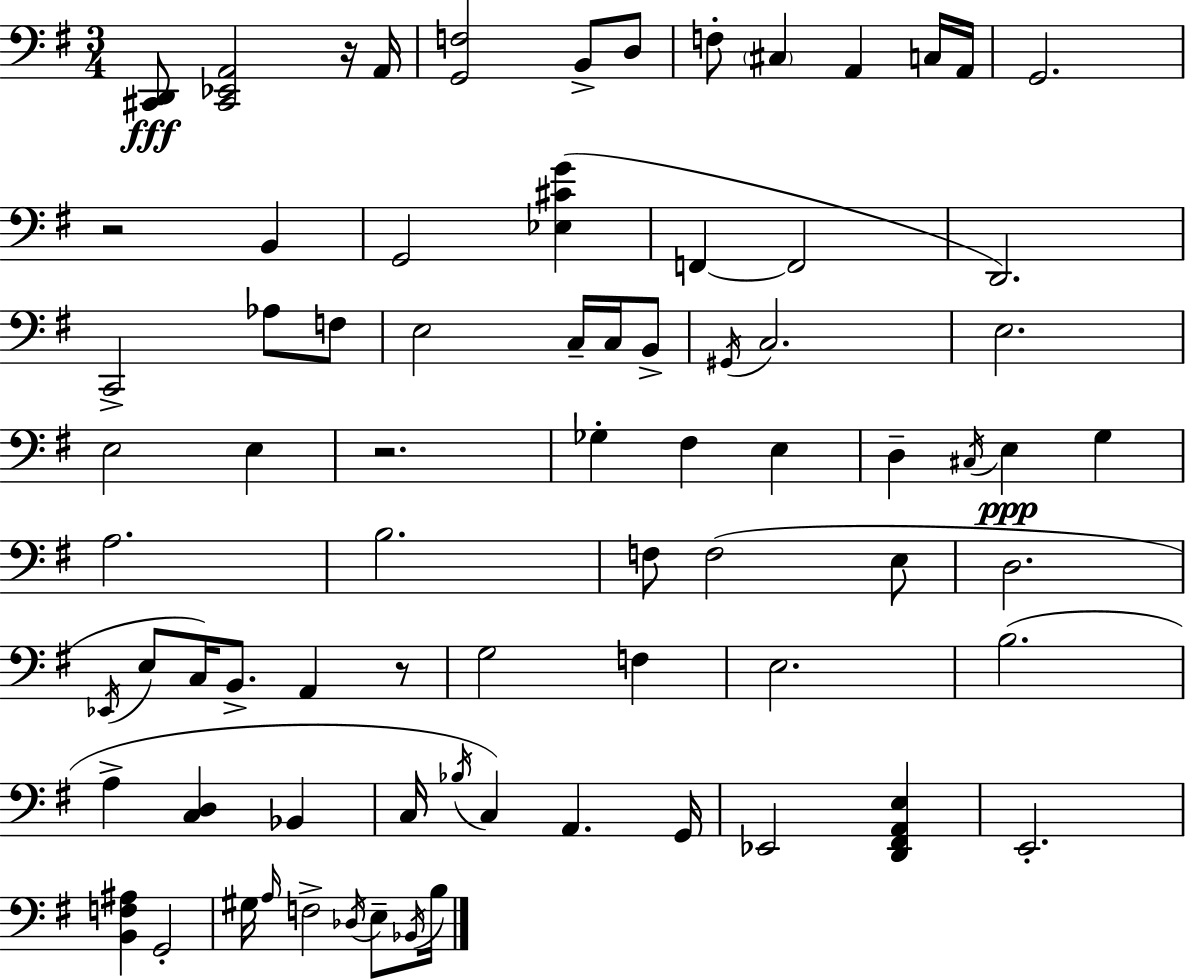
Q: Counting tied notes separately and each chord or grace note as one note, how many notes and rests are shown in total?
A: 76